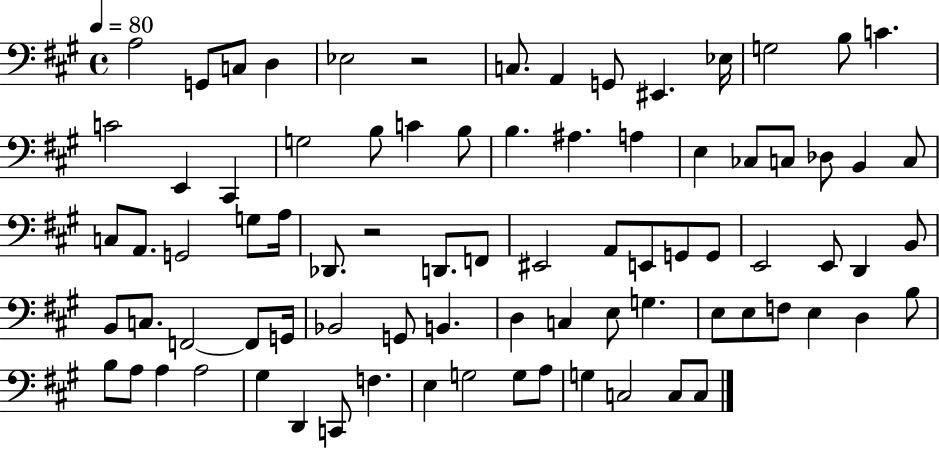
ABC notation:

X:1
T:
M:C
L:1/8
Q:1/4=80
K:A clef=bass
A,4 =G,, =C, D,2 | _E,4 z4 | =C,3/2 A,,2 =G,, ^E,,3 _E,/2 | =G,4 B, =C3 |
=C4 E,,2 ^C,,2 | =G,4 B, =C2 B, | B,3 ^A,3 =A,2 | E,2 _C, =C, _D, B,,2 =C, |
=C, A,,3/2 =G,,4 =G, A,/2 | _D,,3/2 z4 =D,,3/2 =F,, | ^E,,4 A,, =E,, =G,, =G,, | E,,4 E,, D,,2 B,, |
B,, =C,3/2 =F,,4- =F,, =G,,/2 | _B,,4 =G,, =B,,3 | D,2 =C,2 E, =G,3 | E, E, =F, E,2 D,2 B, |
B, A, A,2 A,4 | G,2 D,,2 =C,, =F,3 | E,2 =G,4 =G, A, | =G,2 =C,4 =C, =C, |]